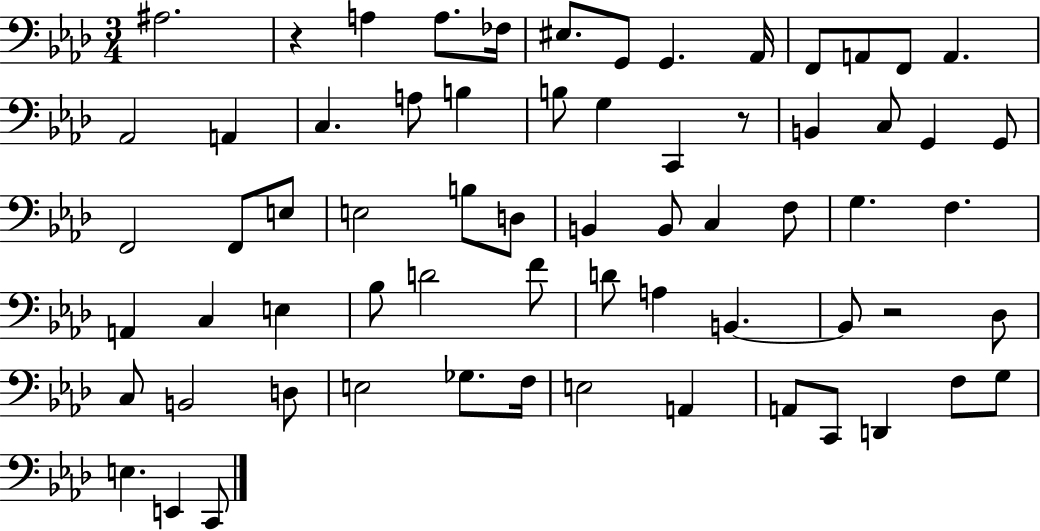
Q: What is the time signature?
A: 3/4